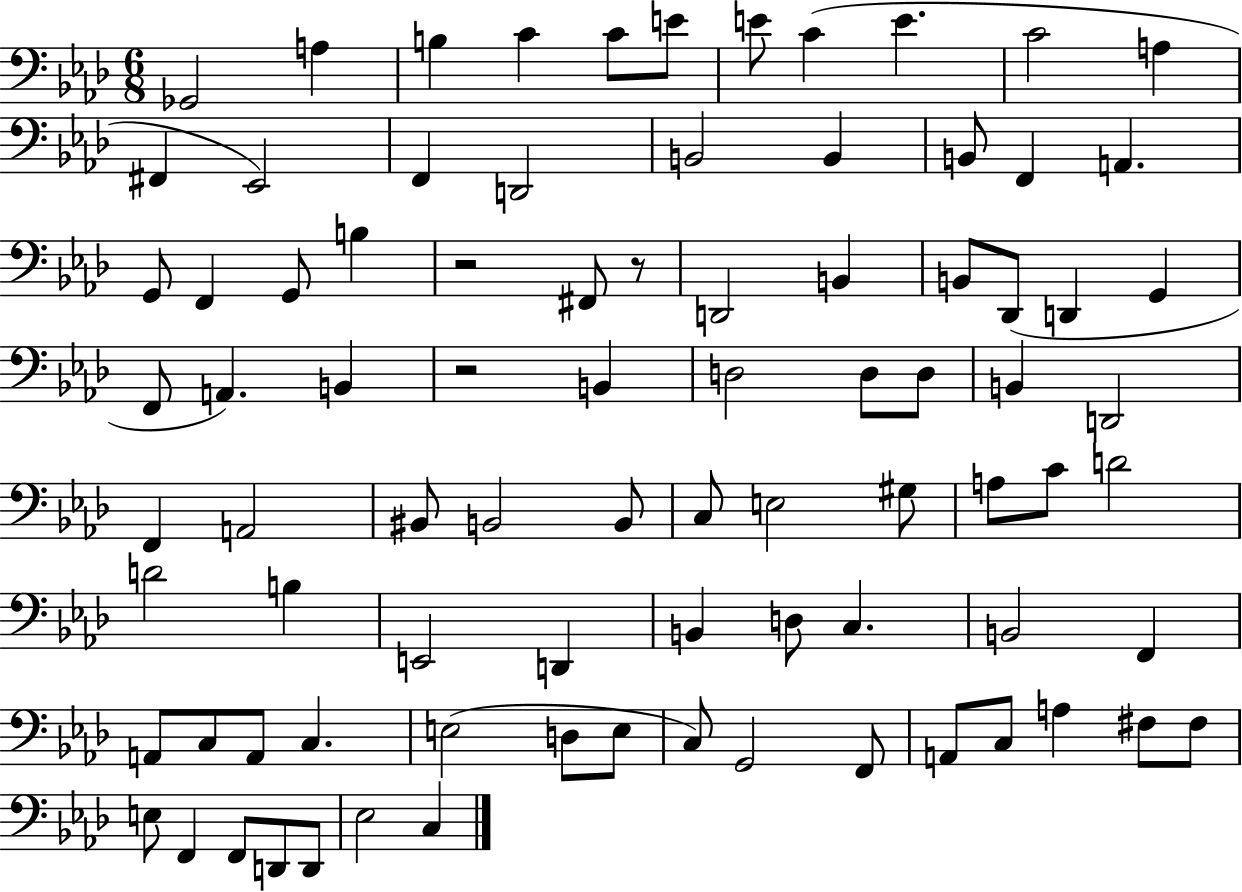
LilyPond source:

{
  \clef bass
  \numericTimeSignature
  \time 6/8
  \key aes \major
  ges,2 a4 | b4 c'4 c'8 e'8 | e'8 c'4( e'4. | c'2 a4 | \break fis,4 ees,2) | f,4 d,2 | b,2 b,4 | b,8 f,4 a,4. | \break g,8 f,4 g,8 b4 | r2 fis,8 r8 | d,2 b,4 | b,8 des,8( d,4 g,4 | \break f,8 a,4.) b,4 | r2 b,4 | d2 d8 d8 | b,4 d,2 | \break f,4 a,2 | bis,8 b,2 b,8 | c8 e2 gis8 | a8 c'8 d'2 | \break d'2 b4 | e,2 d,4 | b,4 d8 c4. | b,2 f,4 | \break a,8 c8 a,8 c4. | e2( d8 e8 | c8) g,2 f,8 | a,8 c8 a4 fis8 fis8 | \break e8 f,4 f,8 d,8 d,8 | ees2 c4 | \bar "|."
}